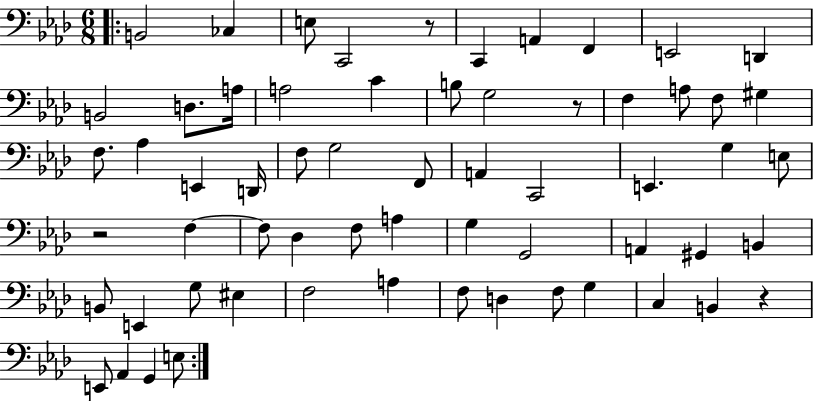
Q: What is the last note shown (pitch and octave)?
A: E3